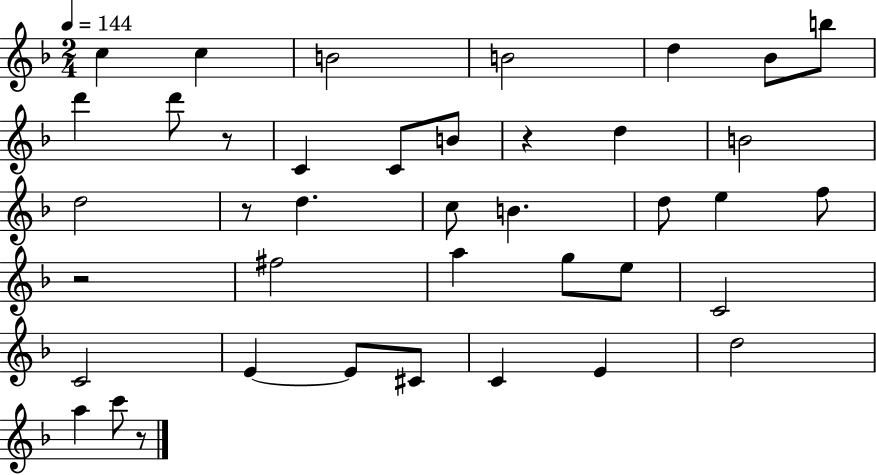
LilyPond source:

{
  \clef treble
  \numericTimeSignature
  \time 2/4
  \key f \major
  \tempo 4 = 144
  c''4 c''4 | b'2 | b'2 | d''4 bes'8 b''8 | \break d'''4 d'''8 r8 | c'4 c'8 b'8 | r4 d''4 | b'2 | \break d''2 | r8 d''4. | c''8 b'4. | d''8 e''4 f''8 | \break r2 | fis''2 | a''4 g''8 e''8 | c'2 | \break c'2 | e'4~ e'8 cis'8 | c'4 e'4 | d''2 | \break a''4 c'''8 r8 | \bar "|."
}